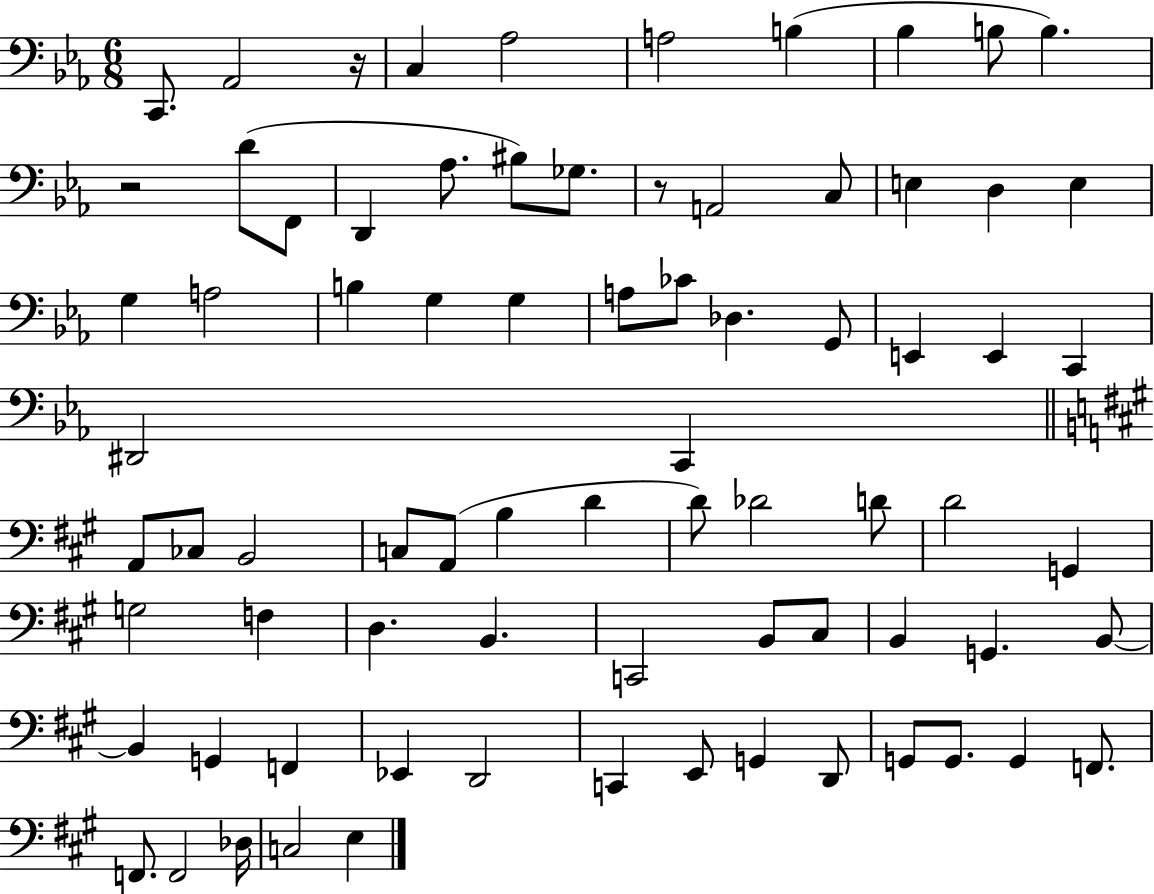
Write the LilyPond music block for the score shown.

{
  \clef bass
  \numericTimeSignature
  \time 6/8
  \key ees \major
  c,8. aes,2 r16 | c4 aes2 | a2 b4( | bes4 b8 b4.) | \break r2 d'8( f,8 | d,4 aes8. bis8) ges8. | r8 a,2 c8 | e4 d4 e4 | \break g4 a2 | b4 g4 g4 | a8 ces'8 des4. g,8 | e,4 e,4 c,4 | \break dis,2 c,4 | \bar "||" \break \key a \major a,8 ces8 b,2 | c8 a,8( b4 d'4 | d'8) des'2 d'8 | d'2 g,4 | \break g2 f4 | d4. b,4. | c,2 b,8 cis8 | b,4 g,4. b,8~ | \break b,4 g,4 f,4 | ees,4 d,2 | c,4 e,8 g,4 d,8 | g,8 g,8. g,4 f,8. | \break f,8. f,2 des16 | c2 e4 | \bar "|."
}